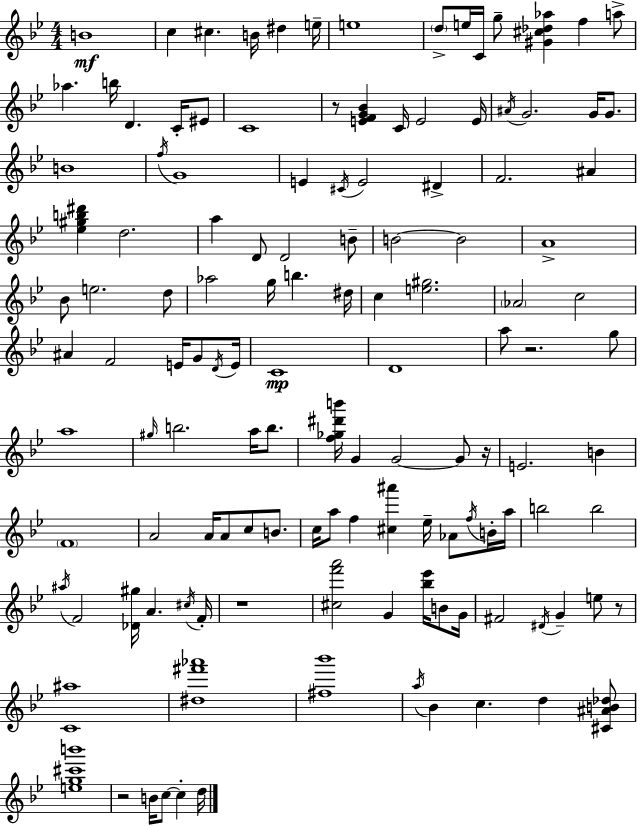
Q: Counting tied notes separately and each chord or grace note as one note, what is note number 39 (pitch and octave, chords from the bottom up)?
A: D5